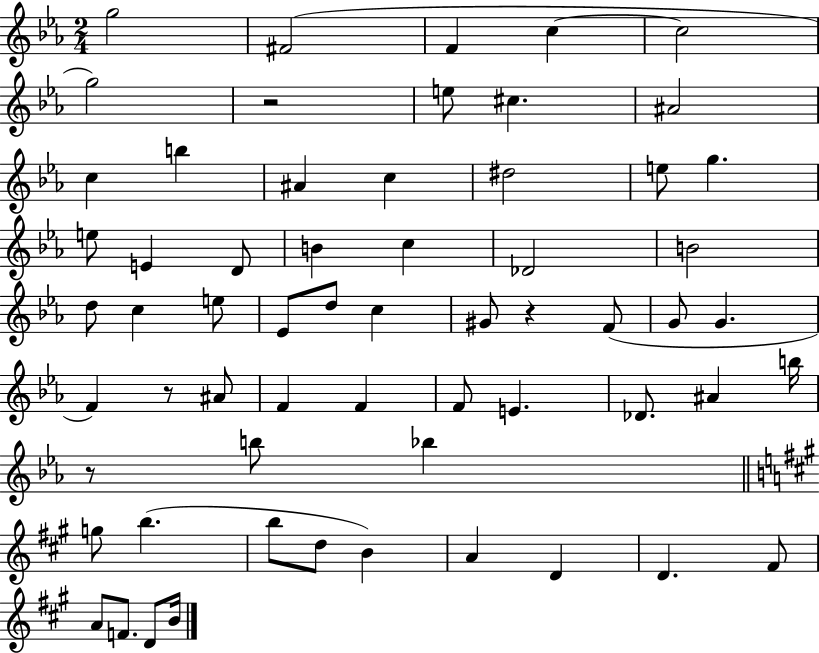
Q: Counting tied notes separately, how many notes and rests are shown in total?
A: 61